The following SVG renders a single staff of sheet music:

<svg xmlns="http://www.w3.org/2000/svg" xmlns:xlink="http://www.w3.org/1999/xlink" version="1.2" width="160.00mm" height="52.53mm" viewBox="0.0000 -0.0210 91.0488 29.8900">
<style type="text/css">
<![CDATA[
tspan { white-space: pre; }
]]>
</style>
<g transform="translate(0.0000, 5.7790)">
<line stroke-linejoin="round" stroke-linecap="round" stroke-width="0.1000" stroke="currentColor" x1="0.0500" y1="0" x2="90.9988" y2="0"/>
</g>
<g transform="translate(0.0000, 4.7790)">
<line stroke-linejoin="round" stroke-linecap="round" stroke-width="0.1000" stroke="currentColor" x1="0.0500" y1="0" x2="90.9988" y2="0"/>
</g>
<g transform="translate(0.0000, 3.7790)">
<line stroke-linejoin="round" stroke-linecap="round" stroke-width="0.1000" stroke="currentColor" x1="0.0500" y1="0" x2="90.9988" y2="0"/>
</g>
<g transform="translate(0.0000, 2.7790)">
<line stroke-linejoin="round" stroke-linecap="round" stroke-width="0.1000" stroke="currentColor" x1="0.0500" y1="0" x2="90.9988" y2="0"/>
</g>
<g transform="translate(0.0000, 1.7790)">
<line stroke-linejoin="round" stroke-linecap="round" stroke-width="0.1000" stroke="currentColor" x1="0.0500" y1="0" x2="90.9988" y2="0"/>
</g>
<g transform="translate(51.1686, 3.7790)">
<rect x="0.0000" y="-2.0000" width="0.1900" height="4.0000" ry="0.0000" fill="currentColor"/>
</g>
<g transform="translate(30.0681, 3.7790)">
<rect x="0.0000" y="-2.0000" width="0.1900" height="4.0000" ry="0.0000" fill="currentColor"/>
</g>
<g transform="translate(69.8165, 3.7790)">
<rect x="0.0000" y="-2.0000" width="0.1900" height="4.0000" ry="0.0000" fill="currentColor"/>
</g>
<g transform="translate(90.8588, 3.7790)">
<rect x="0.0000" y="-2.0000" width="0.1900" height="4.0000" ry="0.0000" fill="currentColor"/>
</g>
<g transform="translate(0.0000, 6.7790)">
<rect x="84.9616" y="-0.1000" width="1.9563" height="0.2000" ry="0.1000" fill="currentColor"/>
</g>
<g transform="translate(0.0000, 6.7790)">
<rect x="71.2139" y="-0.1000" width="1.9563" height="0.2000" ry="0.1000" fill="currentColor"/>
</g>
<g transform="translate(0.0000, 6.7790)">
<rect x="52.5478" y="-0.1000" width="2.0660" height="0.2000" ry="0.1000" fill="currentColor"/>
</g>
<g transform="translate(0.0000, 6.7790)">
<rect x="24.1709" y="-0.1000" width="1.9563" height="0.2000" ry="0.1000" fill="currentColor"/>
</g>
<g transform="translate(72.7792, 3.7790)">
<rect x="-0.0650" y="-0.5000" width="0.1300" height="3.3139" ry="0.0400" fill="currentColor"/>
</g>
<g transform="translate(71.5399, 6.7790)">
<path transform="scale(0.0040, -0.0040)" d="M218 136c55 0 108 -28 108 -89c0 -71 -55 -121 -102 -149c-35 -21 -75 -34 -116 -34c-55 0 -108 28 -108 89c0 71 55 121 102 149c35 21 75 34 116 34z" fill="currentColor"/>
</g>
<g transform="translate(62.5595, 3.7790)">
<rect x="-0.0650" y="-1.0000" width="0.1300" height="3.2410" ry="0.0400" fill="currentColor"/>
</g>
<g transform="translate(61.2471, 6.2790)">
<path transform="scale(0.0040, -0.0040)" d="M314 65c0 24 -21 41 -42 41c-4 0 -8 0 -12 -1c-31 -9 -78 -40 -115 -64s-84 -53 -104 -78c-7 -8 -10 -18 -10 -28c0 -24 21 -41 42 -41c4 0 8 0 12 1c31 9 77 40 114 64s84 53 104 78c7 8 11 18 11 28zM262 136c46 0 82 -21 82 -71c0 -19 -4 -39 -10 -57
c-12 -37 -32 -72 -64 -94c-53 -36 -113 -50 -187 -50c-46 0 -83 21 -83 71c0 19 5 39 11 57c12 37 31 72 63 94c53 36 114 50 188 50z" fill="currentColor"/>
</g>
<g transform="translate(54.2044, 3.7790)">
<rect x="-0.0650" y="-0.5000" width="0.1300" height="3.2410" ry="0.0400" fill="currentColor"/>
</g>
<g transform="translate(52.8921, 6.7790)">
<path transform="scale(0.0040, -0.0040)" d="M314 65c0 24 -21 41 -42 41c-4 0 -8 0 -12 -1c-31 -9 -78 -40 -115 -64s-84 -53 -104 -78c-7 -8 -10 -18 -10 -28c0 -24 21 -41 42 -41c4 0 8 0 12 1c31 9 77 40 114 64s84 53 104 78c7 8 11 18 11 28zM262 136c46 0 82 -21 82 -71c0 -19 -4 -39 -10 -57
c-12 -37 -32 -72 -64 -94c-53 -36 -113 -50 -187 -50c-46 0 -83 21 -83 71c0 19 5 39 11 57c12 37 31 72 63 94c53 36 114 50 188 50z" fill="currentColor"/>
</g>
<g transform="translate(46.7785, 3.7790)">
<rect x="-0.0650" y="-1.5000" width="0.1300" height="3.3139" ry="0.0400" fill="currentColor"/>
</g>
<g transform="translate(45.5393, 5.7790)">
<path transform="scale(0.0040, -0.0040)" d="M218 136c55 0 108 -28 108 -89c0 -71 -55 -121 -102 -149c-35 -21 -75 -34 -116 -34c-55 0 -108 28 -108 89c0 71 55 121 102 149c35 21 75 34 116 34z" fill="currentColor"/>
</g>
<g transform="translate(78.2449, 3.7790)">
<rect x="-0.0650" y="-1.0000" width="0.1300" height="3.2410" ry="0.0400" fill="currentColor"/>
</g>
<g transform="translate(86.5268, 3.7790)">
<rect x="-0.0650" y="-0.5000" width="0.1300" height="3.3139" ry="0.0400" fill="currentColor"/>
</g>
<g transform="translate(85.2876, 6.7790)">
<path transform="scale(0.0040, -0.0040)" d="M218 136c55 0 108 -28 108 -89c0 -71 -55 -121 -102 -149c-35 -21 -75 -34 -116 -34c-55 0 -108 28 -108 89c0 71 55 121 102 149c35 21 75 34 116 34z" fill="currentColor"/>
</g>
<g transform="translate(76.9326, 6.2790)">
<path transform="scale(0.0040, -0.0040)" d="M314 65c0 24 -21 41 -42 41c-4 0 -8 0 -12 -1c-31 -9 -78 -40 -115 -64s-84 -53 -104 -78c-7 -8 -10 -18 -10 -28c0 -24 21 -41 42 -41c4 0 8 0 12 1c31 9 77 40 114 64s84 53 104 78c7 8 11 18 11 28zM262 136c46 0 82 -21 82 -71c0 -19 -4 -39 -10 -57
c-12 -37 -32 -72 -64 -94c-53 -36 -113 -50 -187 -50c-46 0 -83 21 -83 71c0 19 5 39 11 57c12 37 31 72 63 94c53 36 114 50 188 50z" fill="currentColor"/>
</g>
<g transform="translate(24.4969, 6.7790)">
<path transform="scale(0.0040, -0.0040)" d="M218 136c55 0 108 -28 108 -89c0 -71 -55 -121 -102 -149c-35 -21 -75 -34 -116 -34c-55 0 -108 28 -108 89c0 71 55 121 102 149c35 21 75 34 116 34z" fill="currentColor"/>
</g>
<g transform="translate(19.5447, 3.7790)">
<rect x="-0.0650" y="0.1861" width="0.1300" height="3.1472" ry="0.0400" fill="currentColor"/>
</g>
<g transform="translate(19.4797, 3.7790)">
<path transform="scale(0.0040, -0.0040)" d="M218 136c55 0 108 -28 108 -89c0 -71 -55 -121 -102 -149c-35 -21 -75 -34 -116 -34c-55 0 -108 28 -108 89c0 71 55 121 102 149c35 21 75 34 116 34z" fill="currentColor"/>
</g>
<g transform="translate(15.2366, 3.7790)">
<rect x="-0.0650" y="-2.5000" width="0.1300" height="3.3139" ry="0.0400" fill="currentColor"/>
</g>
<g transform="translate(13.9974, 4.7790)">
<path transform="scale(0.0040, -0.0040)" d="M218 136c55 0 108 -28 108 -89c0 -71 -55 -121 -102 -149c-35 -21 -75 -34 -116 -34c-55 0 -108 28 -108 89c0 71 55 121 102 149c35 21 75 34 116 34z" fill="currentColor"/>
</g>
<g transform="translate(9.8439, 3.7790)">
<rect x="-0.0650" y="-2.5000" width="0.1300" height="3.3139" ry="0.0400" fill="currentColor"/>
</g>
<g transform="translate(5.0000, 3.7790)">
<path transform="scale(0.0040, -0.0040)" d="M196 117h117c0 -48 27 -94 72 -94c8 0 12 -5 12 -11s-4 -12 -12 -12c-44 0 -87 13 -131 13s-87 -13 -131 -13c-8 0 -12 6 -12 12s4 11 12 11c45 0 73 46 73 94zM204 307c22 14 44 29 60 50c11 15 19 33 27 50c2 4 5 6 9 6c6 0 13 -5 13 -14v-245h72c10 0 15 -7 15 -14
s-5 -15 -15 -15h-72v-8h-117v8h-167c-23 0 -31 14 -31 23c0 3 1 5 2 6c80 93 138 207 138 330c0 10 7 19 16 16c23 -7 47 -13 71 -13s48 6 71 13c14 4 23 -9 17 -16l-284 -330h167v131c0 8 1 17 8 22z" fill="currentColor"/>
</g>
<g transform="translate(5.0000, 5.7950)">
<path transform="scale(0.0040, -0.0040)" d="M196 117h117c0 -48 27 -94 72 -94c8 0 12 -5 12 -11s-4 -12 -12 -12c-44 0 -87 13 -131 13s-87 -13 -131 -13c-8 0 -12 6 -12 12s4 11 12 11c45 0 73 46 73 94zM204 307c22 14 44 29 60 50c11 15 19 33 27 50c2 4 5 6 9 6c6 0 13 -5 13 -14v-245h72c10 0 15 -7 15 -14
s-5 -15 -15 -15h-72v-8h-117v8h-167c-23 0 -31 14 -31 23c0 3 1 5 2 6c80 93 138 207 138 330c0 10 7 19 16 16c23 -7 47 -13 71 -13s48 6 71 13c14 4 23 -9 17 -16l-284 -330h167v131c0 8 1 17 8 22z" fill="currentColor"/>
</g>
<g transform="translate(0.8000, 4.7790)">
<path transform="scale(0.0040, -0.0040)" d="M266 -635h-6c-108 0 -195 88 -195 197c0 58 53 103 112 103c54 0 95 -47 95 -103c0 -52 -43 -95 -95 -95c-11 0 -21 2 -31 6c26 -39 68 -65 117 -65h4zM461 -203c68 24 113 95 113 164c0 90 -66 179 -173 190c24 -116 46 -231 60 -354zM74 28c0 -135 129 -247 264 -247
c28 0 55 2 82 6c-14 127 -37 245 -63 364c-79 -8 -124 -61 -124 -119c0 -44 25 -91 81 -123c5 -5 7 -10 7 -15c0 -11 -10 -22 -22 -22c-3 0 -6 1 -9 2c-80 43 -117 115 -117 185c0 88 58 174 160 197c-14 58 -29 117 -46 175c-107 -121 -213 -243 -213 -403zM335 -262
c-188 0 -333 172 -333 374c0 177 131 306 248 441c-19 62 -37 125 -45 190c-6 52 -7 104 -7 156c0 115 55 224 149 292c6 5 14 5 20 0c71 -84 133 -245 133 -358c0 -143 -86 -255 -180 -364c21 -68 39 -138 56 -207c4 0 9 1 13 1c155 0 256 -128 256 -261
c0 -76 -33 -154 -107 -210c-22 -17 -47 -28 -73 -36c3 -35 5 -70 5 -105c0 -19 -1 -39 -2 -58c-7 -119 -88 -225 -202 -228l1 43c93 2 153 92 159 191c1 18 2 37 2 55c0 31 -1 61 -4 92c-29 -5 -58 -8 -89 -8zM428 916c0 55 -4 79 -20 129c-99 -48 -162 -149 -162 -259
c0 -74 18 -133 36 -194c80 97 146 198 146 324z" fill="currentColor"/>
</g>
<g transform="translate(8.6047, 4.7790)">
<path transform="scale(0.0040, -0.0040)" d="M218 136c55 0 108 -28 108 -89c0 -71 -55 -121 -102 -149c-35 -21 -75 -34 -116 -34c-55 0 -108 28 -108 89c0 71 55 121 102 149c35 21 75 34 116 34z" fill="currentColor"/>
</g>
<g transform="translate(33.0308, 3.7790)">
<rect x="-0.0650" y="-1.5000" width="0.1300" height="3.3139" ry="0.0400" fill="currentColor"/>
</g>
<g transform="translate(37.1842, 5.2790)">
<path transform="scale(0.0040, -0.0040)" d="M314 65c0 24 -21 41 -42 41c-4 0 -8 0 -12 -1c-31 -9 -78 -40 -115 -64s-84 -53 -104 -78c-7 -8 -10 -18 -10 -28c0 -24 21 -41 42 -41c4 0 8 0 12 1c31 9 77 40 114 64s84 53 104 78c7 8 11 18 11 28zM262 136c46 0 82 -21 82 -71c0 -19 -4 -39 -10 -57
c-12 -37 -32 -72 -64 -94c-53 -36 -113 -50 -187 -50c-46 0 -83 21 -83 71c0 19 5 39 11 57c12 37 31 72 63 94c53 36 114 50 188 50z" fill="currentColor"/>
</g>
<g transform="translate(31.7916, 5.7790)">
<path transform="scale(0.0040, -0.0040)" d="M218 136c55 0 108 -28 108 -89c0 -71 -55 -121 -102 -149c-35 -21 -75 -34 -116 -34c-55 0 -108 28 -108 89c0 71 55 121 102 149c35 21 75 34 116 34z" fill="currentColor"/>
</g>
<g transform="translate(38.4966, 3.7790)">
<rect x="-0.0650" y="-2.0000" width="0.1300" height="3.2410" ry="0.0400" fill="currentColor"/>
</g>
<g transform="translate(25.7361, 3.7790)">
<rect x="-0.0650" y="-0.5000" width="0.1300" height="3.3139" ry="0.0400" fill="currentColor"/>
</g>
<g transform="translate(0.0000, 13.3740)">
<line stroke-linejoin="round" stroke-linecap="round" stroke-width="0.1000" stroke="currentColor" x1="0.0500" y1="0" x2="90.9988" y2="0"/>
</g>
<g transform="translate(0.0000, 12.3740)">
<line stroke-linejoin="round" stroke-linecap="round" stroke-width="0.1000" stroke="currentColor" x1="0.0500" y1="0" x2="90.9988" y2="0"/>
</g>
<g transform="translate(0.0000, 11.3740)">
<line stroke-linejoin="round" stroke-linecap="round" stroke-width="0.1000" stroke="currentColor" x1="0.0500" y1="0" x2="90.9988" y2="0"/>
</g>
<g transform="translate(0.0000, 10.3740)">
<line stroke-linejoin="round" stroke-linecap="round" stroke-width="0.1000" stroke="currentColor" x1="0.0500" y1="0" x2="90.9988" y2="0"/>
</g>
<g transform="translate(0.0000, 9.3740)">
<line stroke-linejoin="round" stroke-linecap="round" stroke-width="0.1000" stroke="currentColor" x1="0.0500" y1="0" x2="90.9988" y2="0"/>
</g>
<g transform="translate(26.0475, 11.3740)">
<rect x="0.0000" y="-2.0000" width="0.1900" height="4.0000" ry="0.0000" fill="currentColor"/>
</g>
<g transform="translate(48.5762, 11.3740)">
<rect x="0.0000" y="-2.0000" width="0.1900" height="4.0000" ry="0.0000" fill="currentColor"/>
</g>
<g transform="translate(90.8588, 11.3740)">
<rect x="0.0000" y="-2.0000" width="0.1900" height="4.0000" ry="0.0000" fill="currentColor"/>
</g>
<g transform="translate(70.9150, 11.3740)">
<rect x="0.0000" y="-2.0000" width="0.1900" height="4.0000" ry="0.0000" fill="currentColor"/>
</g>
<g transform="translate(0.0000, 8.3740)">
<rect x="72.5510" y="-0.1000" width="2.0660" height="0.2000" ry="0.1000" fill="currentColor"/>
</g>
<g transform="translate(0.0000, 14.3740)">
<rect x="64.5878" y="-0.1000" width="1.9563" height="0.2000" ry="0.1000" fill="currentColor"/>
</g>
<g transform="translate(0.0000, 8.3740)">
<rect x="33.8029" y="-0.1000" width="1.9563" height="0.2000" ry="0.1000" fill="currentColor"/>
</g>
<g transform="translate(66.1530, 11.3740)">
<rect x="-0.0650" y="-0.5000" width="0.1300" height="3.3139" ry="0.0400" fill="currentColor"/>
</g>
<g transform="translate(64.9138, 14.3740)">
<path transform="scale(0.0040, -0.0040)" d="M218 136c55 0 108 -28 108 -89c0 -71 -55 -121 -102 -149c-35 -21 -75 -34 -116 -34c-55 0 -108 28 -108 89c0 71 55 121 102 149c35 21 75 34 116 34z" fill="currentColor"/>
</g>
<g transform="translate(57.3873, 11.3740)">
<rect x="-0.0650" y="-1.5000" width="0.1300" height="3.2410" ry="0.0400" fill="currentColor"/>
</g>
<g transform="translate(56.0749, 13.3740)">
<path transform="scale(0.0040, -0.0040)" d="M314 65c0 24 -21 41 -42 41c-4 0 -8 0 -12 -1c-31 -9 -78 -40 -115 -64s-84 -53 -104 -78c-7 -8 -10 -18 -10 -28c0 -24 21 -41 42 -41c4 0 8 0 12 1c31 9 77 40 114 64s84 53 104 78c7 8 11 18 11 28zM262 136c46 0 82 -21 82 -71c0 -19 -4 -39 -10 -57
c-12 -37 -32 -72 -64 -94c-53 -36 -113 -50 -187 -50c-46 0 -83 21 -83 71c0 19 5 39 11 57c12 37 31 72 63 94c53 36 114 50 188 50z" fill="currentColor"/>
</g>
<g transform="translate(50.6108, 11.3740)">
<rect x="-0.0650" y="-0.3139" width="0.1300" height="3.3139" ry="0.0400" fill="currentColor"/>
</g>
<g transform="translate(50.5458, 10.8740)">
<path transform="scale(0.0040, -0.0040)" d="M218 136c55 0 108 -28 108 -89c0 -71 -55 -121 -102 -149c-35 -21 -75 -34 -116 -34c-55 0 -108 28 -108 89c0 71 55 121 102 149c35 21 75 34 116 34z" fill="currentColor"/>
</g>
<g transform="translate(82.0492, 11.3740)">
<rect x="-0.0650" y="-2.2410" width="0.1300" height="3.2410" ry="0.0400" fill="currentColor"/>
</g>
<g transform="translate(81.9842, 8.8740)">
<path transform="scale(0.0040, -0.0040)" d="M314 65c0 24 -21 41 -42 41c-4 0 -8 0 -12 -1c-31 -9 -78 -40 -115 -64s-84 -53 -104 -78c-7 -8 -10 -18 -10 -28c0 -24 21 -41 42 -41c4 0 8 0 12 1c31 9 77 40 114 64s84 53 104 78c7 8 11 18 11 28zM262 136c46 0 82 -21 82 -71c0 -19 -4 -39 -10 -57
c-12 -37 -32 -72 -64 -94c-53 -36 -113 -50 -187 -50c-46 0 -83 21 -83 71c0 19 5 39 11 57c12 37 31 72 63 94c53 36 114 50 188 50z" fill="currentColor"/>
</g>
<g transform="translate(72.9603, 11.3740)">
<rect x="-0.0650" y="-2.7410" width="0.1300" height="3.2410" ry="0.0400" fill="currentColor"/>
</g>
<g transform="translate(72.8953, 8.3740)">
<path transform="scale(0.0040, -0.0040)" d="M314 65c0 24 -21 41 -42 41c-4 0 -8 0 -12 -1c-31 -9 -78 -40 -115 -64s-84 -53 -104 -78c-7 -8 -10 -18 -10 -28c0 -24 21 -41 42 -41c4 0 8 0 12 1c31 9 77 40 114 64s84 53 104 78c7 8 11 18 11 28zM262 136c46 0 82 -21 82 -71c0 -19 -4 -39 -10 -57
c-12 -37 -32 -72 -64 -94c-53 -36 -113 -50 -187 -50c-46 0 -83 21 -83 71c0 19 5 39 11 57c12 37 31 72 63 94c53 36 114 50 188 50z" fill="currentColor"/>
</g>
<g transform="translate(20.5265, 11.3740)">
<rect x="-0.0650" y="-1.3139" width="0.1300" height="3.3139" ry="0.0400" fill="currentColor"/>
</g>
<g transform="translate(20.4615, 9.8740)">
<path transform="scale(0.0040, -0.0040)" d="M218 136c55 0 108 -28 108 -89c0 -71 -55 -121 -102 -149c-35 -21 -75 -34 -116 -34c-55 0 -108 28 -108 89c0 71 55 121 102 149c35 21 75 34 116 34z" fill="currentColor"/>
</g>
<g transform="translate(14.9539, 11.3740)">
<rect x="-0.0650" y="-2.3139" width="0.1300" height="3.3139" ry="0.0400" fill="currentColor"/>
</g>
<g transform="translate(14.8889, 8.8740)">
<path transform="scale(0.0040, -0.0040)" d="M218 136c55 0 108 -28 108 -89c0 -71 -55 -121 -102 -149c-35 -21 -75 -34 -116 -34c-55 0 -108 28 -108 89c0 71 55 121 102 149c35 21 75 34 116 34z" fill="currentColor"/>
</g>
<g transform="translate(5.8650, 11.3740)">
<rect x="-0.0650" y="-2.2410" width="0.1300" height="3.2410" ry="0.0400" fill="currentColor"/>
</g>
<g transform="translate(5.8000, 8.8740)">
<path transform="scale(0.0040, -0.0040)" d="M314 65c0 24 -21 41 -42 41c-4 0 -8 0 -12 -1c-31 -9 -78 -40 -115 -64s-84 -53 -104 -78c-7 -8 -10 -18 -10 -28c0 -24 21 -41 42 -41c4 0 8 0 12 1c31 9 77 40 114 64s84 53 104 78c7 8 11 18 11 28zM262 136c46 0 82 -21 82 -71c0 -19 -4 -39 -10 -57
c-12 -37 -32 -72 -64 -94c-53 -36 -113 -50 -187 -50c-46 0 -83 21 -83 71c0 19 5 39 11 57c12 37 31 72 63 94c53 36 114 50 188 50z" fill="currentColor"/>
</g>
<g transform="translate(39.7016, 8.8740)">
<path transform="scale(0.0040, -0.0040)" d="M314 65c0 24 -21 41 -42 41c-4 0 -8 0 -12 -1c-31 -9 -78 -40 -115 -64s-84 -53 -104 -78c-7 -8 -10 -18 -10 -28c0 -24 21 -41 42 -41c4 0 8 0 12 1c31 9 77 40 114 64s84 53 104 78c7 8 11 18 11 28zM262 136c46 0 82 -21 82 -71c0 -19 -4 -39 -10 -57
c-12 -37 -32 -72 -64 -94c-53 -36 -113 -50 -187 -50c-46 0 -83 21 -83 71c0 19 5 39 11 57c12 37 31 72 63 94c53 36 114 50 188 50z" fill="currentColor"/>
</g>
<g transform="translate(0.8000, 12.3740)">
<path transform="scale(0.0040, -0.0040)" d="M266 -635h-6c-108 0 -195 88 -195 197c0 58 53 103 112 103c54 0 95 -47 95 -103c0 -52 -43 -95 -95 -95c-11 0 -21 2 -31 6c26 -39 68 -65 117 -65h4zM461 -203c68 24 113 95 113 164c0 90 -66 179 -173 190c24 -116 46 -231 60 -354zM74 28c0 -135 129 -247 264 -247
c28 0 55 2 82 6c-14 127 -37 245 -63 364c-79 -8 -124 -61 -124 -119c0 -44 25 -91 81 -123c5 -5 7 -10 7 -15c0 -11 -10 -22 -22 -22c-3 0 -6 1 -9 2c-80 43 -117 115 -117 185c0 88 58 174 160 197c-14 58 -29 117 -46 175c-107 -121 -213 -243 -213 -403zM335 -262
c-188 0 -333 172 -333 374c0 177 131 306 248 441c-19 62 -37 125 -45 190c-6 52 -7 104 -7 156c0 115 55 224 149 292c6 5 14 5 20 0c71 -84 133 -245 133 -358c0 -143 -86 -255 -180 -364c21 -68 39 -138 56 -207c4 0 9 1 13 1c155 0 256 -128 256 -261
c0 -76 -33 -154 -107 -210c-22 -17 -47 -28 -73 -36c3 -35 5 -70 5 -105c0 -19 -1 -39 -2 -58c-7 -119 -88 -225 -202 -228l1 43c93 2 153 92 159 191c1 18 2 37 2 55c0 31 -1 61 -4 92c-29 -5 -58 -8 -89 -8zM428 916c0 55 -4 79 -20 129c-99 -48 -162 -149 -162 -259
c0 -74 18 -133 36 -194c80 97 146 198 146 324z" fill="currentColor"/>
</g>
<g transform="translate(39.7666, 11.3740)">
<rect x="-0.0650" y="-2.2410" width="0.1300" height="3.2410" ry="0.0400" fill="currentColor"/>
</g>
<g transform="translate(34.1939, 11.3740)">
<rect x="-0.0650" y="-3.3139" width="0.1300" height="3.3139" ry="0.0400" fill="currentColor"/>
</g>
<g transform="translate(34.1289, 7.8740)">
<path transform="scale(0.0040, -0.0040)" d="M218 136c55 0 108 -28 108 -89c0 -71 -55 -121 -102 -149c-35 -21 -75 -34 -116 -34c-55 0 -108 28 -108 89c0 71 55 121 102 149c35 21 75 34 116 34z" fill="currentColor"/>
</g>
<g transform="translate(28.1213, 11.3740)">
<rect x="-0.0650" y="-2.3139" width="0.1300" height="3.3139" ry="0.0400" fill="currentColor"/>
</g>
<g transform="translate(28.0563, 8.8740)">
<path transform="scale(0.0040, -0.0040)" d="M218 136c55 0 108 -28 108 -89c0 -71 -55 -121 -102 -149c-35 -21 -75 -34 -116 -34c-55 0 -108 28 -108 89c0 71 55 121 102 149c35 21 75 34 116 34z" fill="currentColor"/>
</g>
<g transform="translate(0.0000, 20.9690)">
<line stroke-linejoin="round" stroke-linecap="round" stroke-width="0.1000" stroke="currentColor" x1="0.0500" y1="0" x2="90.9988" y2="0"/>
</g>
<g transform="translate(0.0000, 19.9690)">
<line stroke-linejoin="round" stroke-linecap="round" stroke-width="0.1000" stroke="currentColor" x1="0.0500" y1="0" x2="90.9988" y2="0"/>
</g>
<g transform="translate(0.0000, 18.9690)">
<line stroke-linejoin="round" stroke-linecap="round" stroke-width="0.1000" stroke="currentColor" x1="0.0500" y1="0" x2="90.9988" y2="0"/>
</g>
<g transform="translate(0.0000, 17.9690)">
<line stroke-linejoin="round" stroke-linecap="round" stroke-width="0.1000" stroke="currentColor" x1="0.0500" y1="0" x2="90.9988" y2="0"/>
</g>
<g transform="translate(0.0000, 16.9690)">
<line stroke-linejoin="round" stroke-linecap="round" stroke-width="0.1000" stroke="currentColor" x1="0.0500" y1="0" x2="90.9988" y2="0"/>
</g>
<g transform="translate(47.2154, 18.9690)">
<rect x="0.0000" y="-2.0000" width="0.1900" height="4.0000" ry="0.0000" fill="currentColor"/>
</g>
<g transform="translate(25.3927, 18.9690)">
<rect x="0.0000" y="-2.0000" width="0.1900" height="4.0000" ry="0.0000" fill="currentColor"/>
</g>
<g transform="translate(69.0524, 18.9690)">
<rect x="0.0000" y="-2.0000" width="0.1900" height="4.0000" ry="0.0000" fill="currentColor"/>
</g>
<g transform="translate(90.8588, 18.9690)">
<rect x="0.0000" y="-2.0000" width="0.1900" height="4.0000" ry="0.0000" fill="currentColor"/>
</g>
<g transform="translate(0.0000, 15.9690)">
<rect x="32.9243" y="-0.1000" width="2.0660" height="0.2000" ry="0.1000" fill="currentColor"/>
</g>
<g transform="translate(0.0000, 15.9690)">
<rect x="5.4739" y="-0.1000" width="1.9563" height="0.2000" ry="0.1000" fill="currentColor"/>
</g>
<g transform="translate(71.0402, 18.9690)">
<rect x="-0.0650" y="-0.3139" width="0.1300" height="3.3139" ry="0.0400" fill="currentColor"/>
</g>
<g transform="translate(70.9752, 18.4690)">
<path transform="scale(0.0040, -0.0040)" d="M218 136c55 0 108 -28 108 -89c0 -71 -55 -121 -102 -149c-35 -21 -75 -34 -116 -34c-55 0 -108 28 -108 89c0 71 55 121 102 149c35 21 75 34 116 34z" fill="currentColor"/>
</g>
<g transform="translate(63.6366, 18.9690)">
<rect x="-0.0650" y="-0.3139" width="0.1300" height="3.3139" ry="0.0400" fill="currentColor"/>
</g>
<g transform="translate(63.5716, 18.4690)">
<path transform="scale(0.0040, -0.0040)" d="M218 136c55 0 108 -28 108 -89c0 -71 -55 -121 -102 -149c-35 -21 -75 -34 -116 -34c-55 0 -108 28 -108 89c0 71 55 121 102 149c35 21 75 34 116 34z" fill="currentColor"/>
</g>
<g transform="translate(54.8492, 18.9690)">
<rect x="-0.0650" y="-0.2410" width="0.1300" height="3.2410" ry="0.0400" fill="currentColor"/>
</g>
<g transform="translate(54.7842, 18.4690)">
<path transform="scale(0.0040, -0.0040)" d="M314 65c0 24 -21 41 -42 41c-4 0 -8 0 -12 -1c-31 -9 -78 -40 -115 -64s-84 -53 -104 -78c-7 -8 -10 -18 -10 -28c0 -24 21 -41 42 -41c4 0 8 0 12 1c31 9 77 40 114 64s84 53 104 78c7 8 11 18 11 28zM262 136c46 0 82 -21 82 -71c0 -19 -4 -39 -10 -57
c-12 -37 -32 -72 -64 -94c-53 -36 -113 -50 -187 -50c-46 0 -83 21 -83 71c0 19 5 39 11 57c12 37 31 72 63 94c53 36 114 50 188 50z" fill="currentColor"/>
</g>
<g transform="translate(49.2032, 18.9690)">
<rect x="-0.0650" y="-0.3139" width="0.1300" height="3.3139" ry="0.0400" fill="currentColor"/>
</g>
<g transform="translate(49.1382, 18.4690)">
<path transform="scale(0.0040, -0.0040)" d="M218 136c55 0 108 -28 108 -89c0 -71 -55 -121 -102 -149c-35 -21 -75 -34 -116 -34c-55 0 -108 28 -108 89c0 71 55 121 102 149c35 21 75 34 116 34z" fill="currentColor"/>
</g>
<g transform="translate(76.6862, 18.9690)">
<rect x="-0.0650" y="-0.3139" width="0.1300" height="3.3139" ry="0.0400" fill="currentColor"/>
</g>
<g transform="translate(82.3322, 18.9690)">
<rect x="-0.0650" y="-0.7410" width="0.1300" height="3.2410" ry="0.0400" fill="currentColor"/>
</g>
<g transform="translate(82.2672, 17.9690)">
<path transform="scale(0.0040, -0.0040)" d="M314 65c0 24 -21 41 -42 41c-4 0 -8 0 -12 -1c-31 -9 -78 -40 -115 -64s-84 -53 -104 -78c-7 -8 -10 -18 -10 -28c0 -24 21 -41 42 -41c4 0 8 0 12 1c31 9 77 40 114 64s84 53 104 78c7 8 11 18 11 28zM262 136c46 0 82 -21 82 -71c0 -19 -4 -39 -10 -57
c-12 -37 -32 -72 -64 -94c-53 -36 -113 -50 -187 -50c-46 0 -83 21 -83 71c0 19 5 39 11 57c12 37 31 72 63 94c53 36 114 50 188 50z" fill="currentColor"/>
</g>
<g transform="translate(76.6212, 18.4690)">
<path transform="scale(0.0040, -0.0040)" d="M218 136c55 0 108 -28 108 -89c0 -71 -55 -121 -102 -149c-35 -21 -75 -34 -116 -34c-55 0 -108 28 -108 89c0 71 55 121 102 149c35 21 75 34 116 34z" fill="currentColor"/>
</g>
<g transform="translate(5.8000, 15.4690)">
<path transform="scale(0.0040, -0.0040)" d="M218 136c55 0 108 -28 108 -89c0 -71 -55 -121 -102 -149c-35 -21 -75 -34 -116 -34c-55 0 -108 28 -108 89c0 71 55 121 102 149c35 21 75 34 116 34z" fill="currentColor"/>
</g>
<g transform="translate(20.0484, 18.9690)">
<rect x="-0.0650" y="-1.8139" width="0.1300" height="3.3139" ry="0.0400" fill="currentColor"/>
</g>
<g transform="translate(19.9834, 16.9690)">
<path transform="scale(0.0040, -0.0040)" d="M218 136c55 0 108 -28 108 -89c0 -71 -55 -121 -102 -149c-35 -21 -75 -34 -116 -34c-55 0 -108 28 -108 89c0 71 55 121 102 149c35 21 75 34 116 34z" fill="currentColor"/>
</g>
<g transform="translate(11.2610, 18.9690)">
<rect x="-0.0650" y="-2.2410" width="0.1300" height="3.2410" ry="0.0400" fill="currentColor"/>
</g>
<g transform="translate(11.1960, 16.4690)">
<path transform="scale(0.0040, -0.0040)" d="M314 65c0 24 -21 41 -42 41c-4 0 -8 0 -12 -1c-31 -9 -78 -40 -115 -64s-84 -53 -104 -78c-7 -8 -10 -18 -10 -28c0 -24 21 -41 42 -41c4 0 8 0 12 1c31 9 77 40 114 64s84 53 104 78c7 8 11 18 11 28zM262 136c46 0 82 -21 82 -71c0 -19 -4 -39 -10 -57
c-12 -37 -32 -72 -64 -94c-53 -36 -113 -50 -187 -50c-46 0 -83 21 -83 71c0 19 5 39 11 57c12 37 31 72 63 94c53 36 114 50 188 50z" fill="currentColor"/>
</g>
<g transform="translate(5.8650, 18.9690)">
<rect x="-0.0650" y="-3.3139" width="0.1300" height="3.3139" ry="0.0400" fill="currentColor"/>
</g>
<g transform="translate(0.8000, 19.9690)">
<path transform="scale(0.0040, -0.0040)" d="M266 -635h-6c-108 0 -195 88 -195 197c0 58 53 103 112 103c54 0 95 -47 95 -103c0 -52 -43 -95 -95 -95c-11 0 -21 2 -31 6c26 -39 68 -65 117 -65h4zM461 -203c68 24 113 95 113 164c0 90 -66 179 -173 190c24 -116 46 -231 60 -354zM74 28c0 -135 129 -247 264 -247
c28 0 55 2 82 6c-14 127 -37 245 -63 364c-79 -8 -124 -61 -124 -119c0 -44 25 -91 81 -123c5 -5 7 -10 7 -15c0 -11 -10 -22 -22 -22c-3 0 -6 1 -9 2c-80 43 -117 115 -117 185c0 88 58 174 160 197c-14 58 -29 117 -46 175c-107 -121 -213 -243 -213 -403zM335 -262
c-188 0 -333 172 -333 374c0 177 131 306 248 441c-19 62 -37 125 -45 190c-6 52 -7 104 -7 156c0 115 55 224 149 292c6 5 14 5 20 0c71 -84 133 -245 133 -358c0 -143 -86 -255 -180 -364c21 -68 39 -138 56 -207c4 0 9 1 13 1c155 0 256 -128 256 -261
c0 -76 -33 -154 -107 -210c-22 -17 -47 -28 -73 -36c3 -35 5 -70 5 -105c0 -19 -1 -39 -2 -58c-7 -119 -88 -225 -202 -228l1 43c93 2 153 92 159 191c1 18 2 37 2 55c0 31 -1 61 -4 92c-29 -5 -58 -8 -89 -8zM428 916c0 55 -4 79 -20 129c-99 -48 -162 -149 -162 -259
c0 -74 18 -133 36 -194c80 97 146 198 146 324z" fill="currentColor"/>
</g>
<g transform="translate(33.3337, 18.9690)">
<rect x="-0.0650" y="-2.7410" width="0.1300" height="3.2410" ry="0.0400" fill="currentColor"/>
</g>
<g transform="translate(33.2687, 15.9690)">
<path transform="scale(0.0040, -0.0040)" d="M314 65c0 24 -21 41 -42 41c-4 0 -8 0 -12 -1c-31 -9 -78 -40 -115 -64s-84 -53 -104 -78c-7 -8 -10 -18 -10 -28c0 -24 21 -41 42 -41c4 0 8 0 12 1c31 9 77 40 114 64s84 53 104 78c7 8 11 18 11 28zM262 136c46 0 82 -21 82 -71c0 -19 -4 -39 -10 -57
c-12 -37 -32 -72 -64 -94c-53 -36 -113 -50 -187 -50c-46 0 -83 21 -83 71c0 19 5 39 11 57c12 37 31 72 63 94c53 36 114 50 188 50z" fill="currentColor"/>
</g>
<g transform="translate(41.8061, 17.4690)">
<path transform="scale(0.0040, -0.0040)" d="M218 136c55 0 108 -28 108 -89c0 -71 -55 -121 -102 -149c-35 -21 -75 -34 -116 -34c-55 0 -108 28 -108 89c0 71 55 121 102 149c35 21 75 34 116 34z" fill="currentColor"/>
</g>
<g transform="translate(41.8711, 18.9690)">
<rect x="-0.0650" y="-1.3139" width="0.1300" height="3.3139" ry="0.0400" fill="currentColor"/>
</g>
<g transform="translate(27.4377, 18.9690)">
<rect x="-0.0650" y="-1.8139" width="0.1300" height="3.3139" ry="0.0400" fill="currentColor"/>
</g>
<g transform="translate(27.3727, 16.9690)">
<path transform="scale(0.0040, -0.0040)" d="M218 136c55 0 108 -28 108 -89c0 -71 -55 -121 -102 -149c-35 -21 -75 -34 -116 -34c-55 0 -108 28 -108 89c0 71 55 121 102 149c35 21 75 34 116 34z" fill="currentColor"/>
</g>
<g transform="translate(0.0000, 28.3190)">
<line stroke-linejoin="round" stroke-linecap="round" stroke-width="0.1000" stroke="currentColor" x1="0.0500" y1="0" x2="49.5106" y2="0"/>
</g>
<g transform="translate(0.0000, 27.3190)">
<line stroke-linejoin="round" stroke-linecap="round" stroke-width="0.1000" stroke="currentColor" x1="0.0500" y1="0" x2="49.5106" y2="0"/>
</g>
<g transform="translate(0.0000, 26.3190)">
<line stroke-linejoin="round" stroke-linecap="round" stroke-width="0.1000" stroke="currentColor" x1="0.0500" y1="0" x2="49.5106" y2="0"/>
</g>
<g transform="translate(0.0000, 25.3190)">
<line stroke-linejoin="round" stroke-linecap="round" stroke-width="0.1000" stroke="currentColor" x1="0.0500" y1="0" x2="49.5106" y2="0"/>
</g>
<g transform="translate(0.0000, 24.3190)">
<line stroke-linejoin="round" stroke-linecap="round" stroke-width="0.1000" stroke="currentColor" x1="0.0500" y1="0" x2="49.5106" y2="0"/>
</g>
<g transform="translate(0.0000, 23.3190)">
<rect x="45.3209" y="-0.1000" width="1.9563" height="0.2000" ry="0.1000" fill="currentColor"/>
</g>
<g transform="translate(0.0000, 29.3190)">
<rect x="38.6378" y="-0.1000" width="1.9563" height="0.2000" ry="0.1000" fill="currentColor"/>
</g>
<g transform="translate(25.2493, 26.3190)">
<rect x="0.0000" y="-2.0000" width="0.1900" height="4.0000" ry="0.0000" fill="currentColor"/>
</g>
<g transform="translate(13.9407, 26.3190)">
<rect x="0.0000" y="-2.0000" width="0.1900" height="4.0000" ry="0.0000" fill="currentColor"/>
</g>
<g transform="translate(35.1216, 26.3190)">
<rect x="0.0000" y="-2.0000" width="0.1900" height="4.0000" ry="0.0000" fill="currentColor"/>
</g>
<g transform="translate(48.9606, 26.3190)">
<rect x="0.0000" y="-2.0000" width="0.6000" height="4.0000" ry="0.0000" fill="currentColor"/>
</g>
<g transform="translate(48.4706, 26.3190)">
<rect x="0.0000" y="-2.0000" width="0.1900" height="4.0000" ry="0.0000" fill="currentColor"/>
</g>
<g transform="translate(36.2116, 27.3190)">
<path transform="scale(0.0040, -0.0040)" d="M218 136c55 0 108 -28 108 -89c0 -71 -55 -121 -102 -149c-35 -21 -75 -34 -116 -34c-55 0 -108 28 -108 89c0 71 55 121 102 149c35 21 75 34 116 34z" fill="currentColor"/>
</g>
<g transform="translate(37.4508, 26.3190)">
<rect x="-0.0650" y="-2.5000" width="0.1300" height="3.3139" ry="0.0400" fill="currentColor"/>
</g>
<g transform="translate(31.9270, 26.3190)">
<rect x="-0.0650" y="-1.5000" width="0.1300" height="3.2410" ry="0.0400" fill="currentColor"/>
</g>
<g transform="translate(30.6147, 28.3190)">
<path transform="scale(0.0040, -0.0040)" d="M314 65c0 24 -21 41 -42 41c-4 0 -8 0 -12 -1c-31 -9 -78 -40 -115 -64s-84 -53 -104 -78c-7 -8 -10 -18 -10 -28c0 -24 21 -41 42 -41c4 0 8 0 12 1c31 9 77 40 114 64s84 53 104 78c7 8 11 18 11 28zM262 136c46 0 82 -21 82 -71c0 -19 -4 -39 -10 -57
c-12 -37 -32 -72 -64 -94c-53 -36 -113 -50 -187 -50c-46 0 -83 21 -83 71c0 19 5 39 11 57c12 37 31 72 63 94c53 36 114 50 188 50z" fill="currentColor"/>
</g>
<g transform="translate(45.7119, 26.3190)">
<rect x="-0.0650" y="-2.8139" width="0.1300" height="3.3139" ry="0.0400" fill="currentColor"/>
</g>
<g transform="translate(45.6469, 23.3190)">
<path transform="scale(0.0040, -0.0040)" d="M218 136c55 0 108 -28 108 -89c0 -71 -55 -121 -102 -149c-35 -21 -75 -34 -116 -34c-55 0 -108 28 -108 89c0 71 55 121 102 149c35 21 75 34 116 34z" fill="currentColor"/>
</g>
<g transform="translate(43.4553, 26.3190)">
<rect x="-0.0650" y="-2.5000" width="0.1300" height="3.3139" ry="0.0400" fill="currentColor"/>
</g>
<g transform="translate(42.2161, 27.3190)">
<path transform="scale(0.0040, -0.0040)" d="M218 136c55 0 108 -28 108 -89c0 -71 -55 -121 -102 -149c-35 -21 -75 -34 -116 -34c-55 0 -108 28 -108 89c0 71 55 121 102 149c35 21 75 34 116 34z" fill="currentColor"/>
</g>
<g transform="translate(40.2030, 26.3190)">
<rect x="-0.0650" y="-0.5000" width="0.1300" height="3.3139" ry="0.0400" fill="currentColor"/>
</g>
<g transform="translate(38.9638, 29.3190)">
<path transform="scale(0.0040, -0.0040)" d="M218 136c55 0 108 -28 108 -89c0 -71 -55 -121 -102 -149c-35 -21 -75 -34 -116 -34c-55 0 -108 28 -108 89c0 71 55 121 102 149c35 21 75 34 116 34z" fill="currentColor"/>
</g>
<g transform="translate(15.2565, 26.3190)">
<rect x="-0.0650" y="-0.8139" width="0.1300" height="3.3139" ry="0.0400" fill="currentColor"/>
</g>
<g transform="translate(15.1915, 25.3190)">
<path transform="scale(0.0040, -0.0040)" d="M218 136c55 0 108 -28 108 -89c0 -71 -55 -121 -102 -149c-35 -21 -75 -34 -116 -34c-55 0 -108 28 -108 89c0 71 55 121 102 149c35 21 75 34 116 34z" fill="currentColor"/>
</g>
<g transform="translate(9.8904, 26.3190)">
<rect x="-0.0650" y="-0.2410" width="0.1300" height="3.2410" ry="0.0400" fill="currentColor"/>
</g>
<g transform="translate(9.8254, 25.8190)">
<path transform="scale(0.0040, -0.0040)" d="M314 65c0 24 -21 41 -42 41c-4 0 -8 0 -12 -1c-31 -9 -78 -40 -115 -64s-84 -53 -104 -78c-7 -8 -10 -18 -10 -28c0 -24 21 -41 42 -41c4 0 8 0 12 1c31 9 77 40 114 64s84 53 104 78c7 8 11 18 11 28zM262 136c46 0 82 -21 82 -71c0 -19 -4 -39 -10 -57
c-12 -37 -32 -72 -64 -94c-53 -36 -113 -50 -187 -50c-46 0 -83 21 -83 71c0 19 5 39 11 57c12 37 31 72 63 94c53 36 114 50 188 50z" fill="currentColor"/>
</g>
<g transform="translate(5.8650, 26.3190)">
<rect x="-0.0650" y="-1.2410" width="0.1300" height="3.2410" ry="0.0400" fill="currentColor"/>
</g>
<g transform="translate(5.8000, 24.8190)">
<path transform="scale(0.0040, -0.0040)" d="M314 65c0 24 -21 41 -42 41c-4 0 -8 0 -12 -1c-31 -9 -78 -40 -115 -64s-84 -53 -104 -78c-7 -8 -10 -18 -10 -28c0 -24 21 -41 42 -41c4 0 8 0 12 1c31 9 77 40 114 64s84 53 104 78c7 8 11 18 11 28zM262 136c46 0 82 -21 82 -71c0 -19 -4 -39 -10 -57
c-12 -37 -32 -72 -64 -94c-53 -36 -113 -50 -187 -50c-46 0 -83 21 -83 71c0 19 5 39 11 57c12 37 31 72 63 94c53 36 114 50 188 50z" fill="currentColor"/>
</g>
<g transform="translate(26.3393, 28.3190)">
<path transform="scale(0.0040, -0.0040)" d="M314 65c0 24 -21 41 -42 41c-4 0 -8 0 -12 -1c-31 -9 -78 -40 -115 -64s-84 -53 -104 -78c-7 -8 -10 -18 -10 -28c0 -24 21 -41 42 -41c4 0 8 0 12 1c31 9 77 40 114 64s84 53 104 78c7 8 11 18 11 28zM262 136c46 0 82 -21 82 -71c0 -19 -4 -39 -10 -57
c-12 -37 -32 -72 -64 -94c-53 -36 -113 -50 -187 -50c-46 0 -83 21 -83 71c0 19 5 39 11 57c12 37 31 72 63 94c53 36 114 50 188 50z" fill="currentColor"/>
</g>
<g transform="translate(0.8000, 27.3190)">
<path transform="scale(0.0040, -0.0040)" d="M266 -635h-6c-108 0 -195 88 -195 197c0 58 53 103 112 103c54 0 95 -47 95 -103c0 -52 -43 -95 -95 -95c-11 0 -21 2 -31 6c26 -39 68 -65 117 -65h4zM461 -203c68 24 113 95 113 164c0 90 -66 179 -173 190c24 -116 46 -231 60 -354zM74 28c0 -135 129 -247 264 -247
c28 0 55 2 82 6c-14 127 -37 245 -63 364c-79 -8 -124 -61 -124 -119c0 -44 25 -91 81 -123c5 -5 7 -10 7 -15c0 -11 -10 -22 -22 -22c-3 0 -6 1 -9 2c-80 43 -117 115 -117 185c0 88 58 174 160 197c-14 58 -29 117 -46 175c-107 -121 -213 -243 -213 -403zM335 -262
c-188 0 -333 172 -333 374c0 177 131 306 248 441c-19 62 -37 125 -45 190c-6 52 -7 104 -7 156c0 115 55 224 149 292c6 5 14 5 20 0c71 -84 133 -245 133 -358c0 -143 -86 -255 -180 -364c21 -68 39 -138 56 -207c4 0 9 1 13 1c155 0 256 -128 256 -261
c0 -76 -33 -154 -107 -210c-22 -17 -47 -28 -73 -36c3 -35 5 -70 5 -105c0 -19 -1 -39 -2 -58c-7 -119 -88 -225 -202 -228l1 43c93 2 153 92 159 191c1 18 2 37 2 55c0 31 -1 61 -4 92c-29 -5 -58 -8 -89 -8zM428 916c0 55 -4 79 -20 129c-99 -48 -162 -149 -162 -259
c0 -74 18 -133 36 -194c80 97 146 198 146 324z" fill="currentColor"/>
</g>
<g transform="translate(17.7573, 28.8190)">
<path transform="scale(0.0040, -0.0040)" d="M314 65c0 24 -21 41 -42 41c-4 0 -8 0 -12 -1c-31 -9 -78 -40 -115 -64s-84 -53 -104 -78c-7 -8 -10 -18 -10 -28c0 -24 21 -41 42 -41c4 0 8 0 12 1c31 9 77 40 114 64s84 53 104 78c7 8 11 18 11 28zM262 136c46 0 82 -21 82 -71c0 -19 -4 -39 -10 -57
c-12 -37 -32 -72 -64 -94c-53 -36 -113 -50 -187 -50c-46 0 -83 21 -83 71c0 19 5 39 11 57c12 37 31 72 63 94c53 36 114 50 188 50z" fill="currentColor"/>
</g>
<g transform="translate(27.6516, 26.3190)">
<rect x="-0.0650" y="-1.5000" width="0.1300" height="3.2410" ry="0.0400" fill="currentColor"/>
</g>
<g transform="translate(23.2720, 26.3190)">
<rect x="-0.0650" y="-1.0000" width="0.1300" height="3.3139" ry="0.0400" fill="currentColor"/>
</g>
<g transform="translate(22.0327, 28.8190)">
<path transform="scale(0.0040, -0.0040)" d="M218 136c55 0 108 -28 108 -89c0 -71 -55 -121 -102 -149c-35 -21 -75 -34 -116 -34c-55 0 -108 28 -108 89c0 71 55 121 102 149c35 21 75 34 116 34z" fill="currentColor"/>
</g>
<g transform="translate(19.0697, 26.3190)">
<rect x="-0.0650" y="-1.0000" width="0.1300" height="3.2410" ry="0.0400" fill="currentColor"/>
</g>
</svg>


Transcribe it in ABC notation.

X:1
T:
M:4/4
L:1/8
K:C
G2 G2 B2 C2 | E2 F4 E2 | C4 D4 | C2 D4 C2 |
g4 g2 e2 | g2 b2 g4 | c2 E4 C2 | a4 g4 |
b2 g4 f2 | f2 a4 e2 | c2 c4 c2 | c2 c2 d4 |
e4 c4 | d2 D4 D2 | E4 E4 | G2 C2 G2 a2 |]